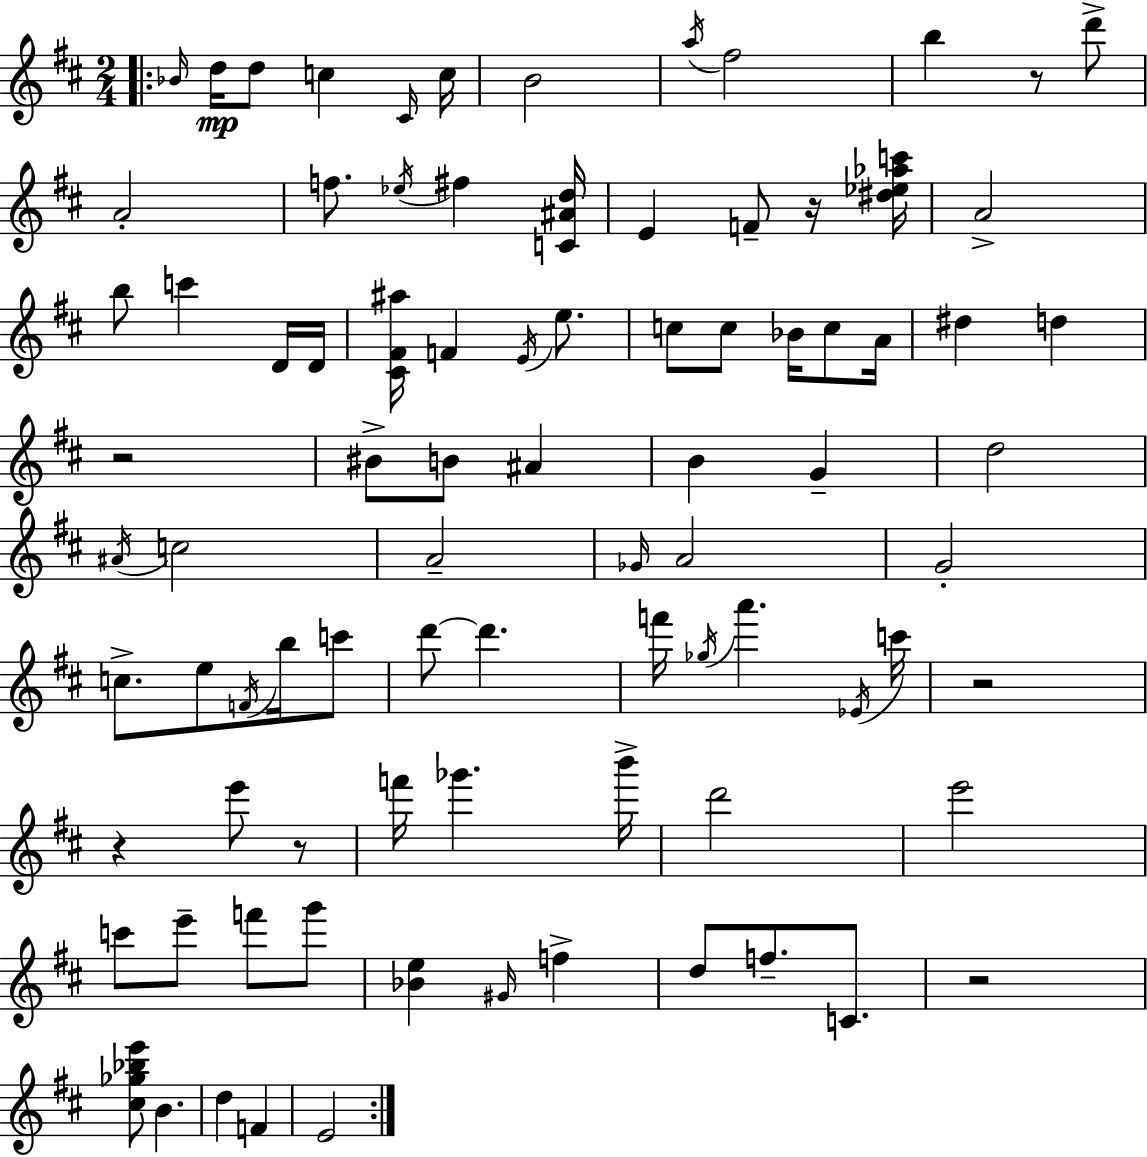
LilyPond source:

{
  \clef treble
  \numericTimeSignature
  \time 2/4
  \key d \major
  \repeat volta 2 { \bar ".|:" \grace { bes'16 }\mp d''16 d''8 c''4 \grace { cis'16 } c''16 | b'2 | \acciaccatura { a''16 } fis''2 | b''4 r8 d'''8-> | \break a'2-. | f''8. \acciaccatura { ees''16 } fis''4 <c' ais' d''>16 | e'4 f'8-- r16 <dis'' ees'' aes'' c'''>16 | a'2-> | \break b''8 c'''4 d'16 d'16 | <cis' fis' ais''>16 f'4 \acciaccatura { e'16 } e''8. | c''8 c''8 bes'16 c''8 a'16 | dis''4 d''4 | \break r2 | bis'8-> b'8 ais'4 | b'4 g'4-- | d''2 | \break \acciaccatura { ais'16 } c''2 | a'2-- | \grace { ges'16 } a'2 | g'2-. | \break c''8.-> e''8 \acciaccatura { f'16 } b''16 c'''8 | d'''8~ d'''4. | f'''16 \acciaccatura { ges''16 } a'''4. \acciaccatura { ees'16 } c'''16 | r2 | \break r4 e'''8 r8 | f'''16 ges'''4. b'''16-> | d'''2 | e'''2 | \break c'''8 e'''8-- f'''8 g'''8 | <bes' e''>4 \grace { gis'16 } f''4-> | d''8 f''8.-- c'8. | r2 | \break <cis'' ges'' bes'' e'''>8 b'4. | d''4 f'4 | e'2 | }
}